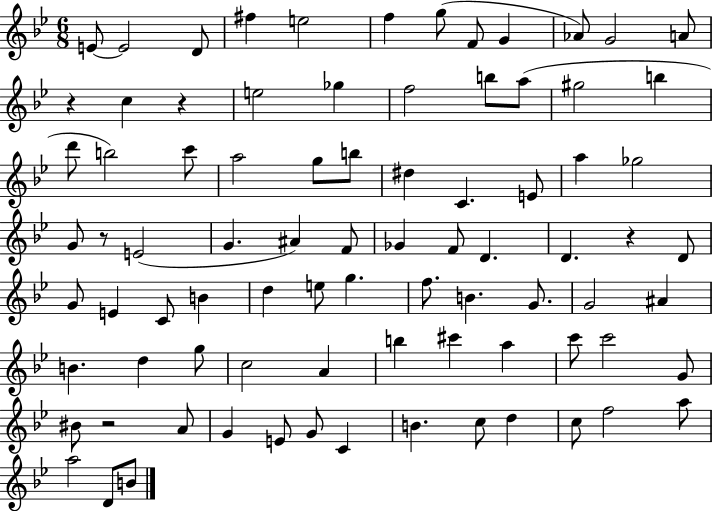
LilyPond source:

{
  \clef treble
  \numericTimeSignature
  \time 6/8
  \key bes \major
  e'8~ e'2 d'8 | fis''4 e''2 | f''4 g''8( f'8 g'4 | aes'8) g'2 a'8 | \break r4 c''4 r4 | e''2 ges''4 | f''2 b''8 a''8( | gis''2 b''4 | \break d'''8 b''2) c'''8 | a''2 g''8 b''8 | dis''4 c'4. e'8 | a''4 ges''2 | \break g'8 r8 e'2( | g'4. ais'4) f'8 | ges'4 f'8 d'4. | d'4. r4 d'8 | \break g'8 e'4 c'8 b'4 | d''4 e''8 g''4. | f''8. b'4. g'8. | g'2 ais'4 | \break b'4. d''4 g''8 | c''2 a'4 | b''4 cis'''4 a''4 | c'''8 c'''2 g'8 | \break bis'8 r2 a'8 | g'4 e'8 g'8 c'4 | b'4. c''8 d''4 | c''8 f''2 a''8 | \break a''2 d'8 b'8 | \bar "|."
}